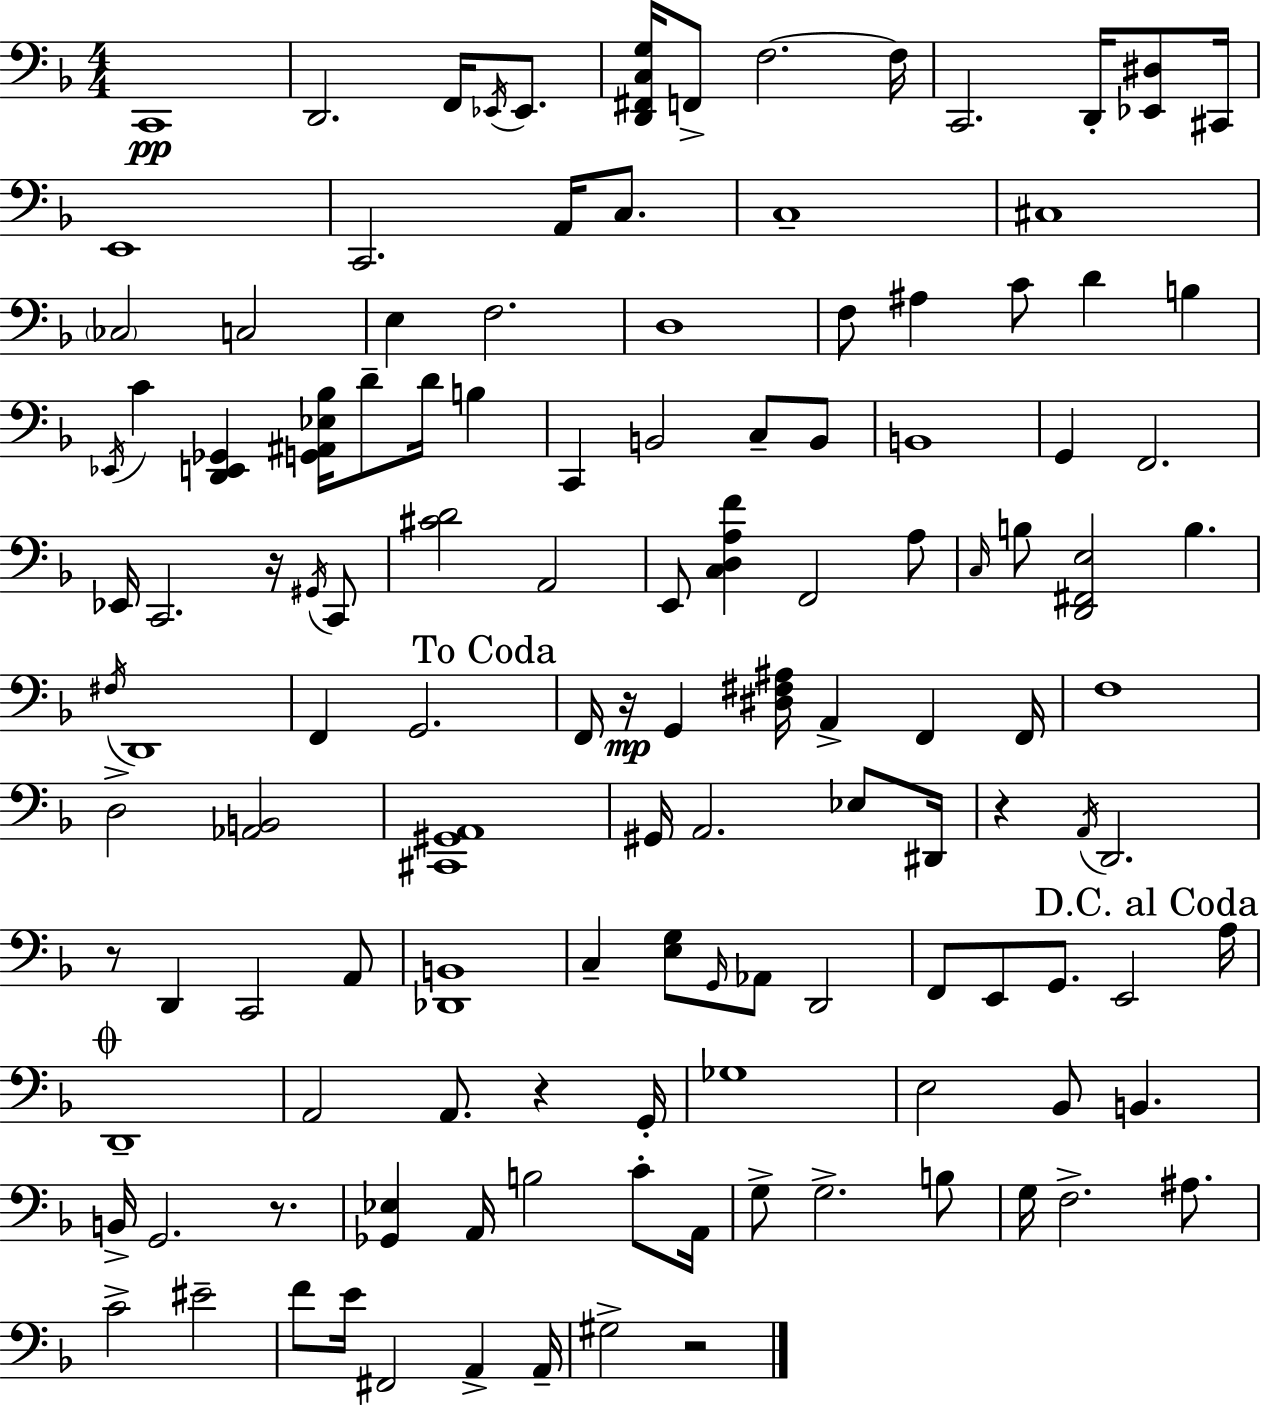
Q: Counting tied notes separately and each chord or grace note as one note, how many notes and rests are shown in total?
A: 127